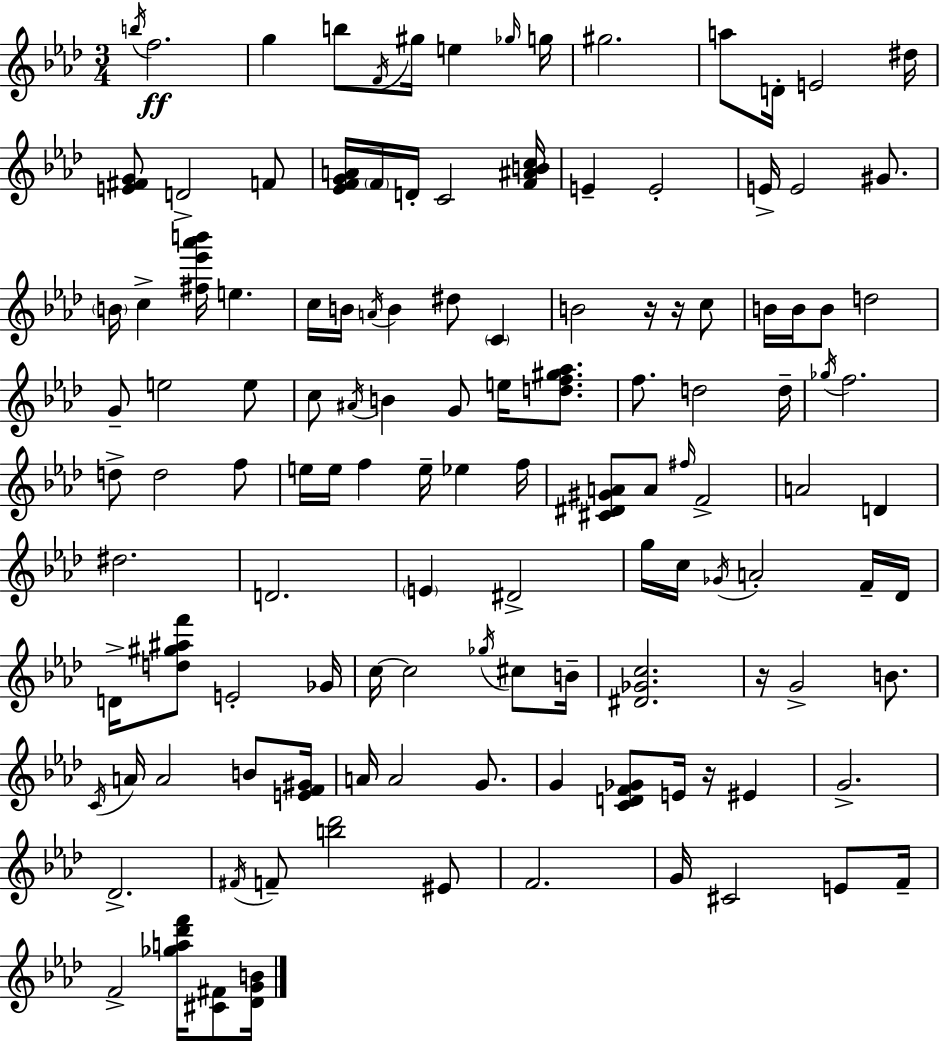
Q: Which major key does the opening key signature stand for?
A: Ab major